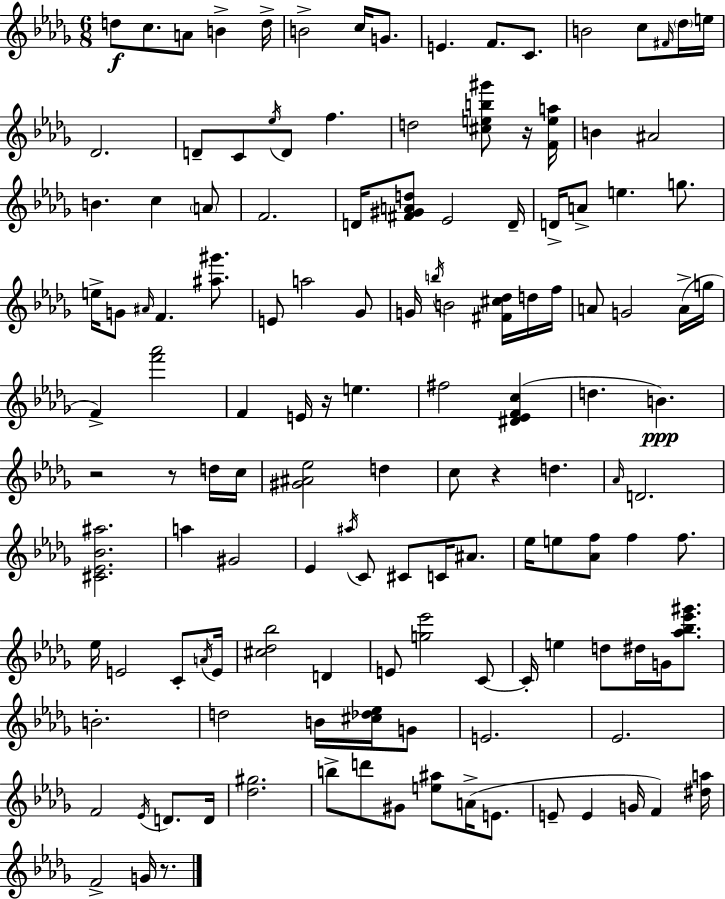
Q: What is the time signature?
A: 6/8